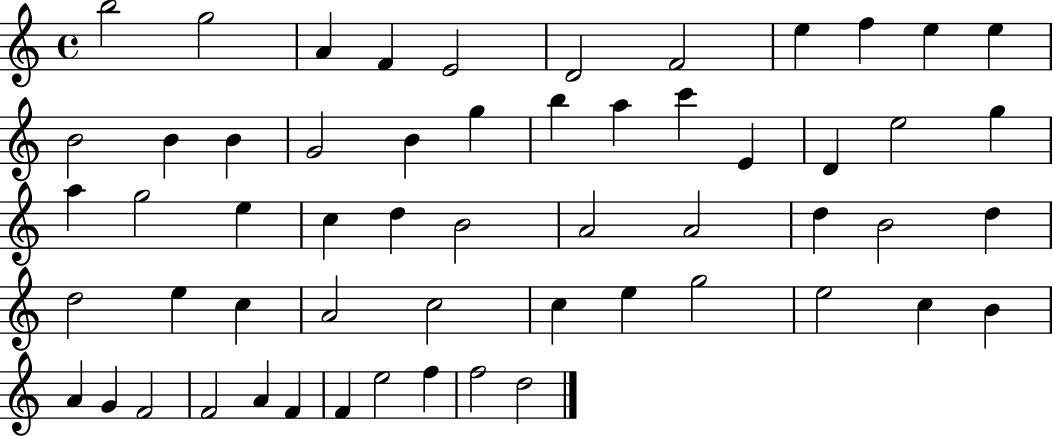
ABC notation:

X:1
T:
M:C
L:1/8
K:C
b4 g4 | A2 F2 E4 | D4 F4 | e2 f2 e2 e2 |
B4 B2 B2 | G4 B2 g2 | b2 a2 c'2 E2 | D2 e4 g2 |
a2 g4 e2 | c2 d2 B4 | A4 A4 | d2 B4 d2 |
d4 e2 c2 | A4 c4 | c2 e2 g4 | e4 c2 B2 |
A2 G2 F4 | F4 A2 F2 | F2 e4 f2 | f4 d4 |]